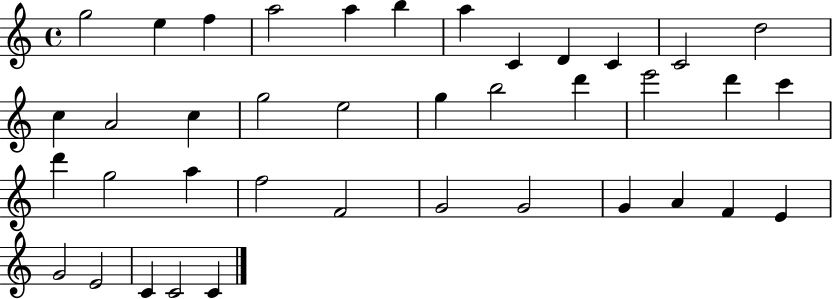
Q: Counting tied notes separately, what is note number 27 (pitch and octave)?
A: F5